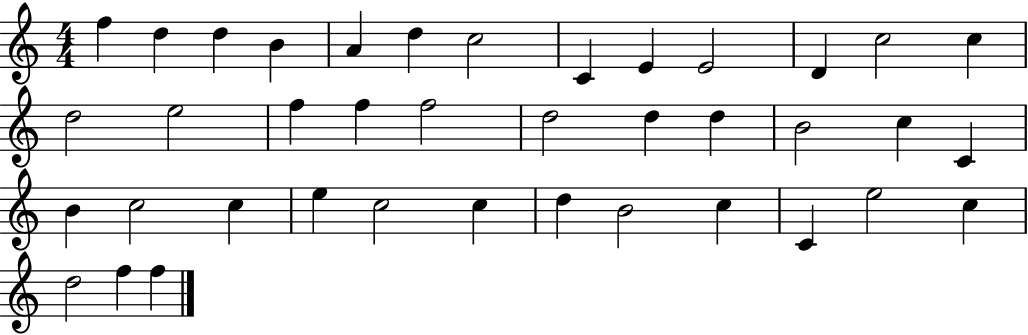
X:1
T:
M:4/4
L:1/8
K:C
f2 d2 d2 B2 | A2 d2 c4 | C2 E2 E4 | D2 c4 c2 |
d4 e4 | f2 f2 f4 | d4 d2 d2 | B4 c2 C2 |
B2 c4 c2 | e2 c4 c2 | d2 B4 c2 | C2 e4 c2 |
d4 f2 f2 |]